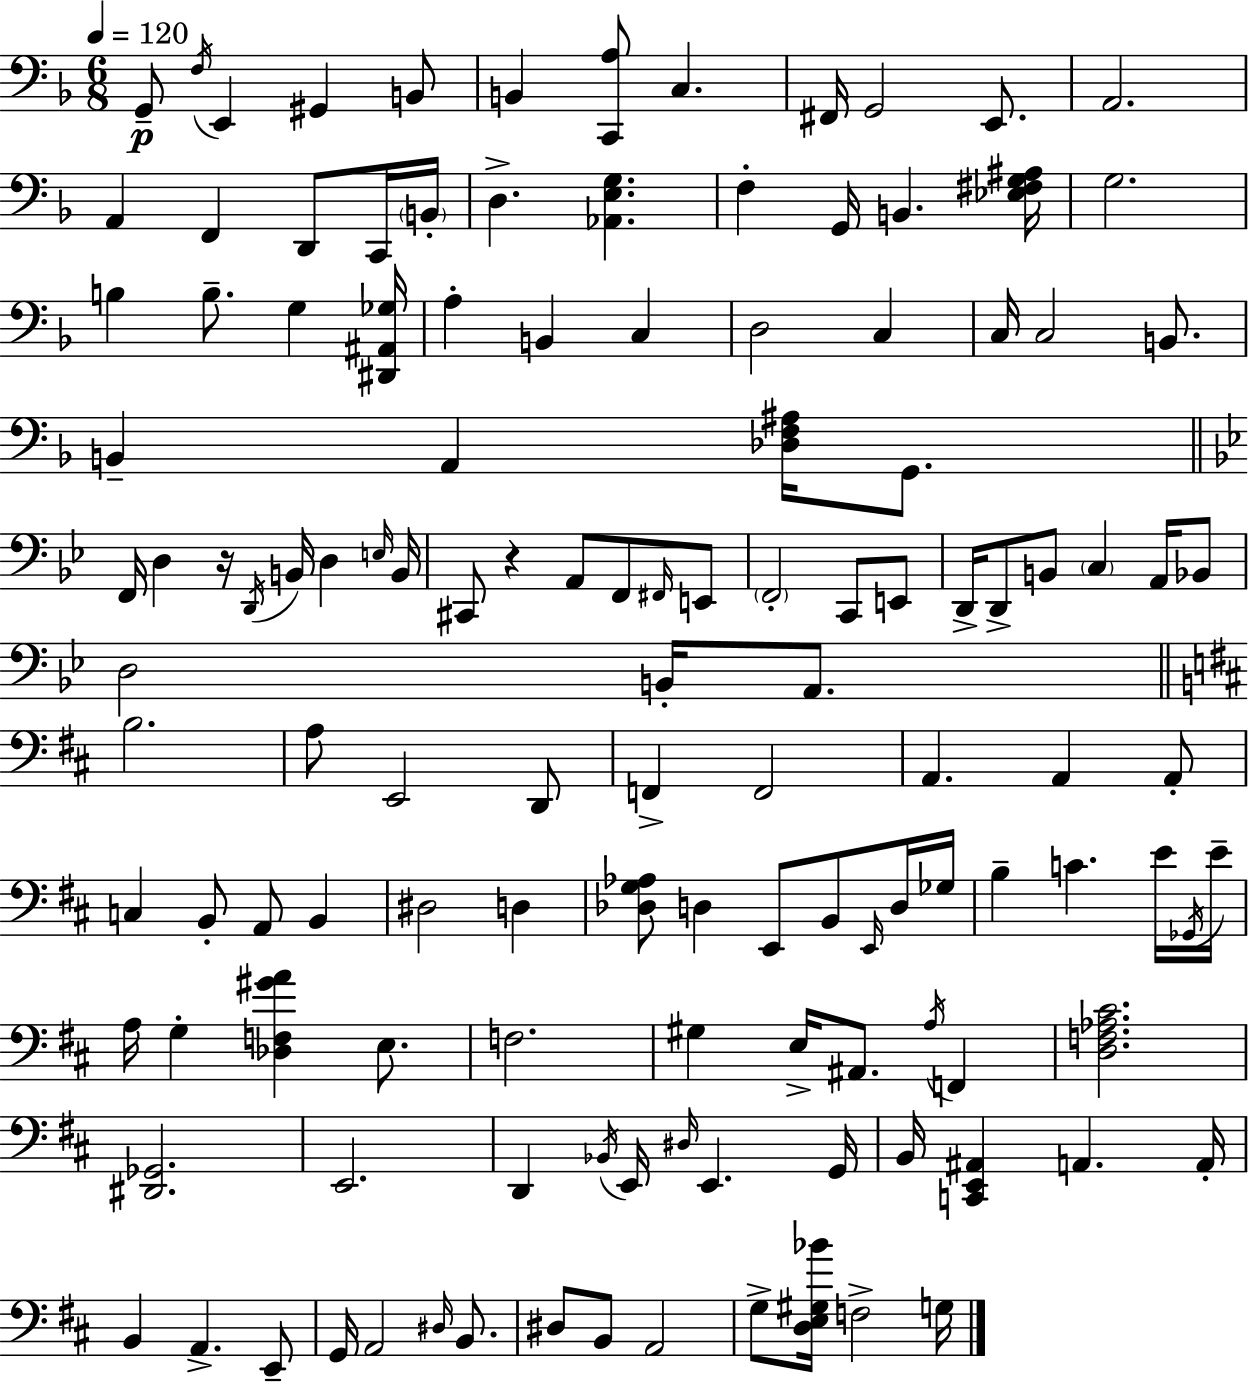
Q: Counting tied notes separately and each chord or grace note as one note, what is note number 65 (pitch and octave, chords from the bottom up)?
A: B3